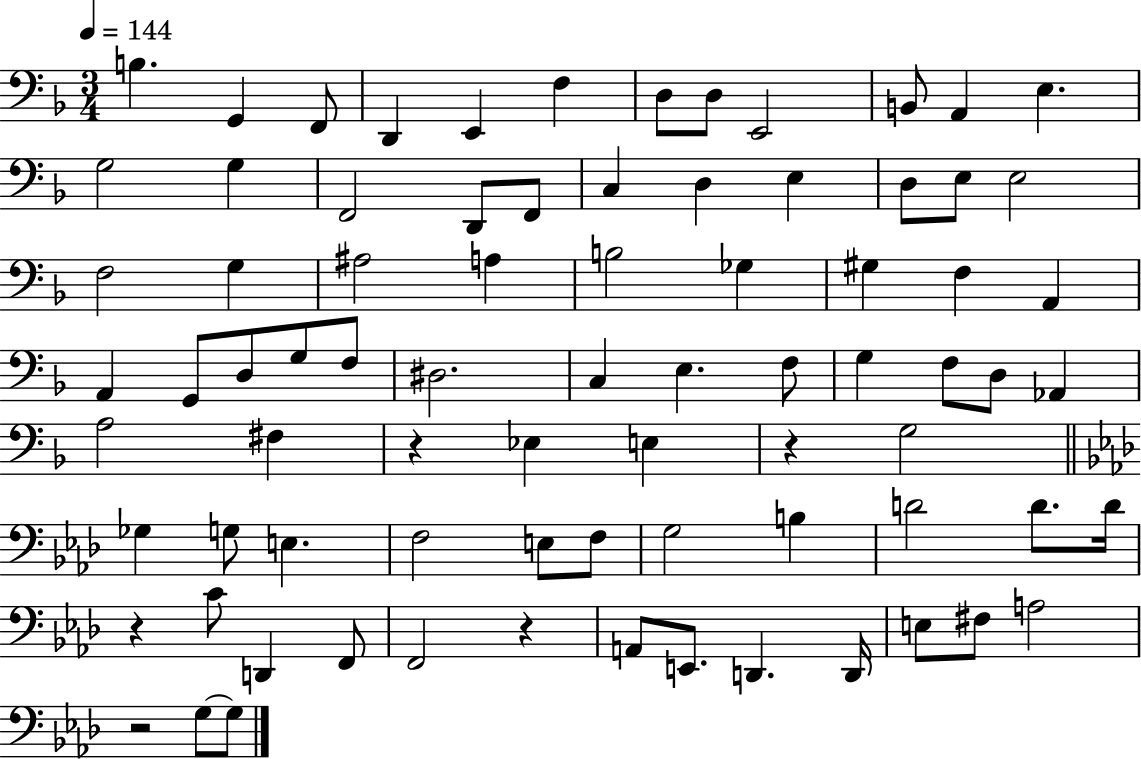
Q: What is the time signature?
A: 3/4